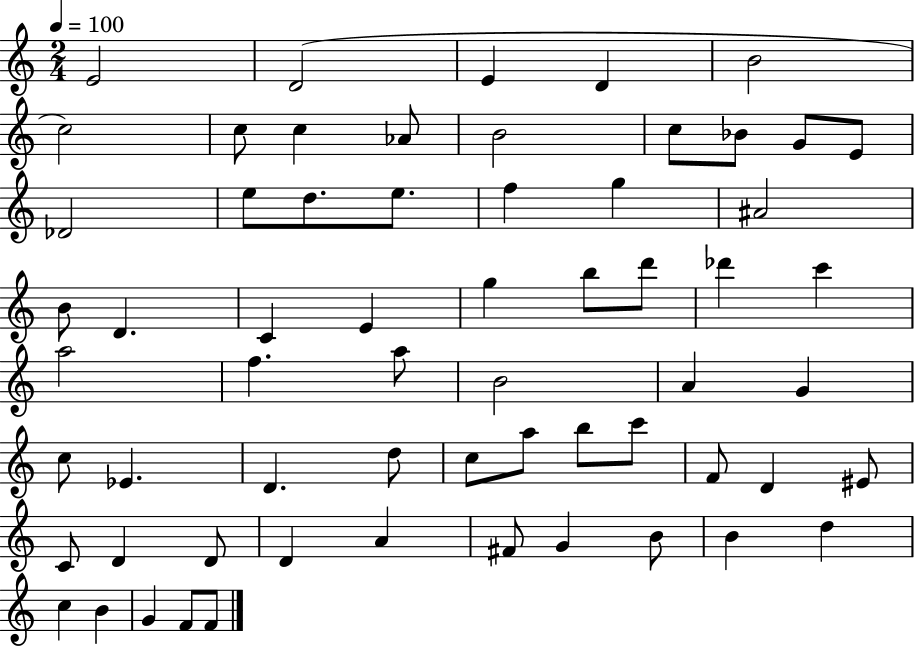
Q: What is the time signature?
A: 2/4